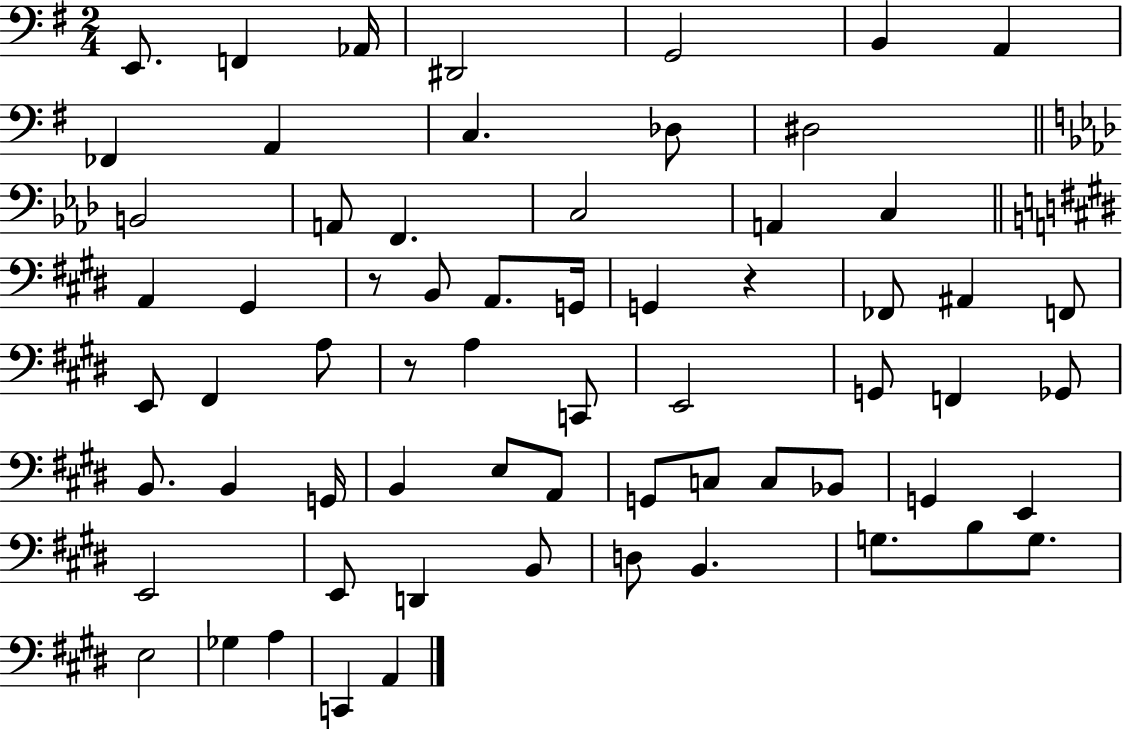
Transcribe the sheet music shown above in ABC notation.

X:1
T:
M:2/4
L:1/8
K:G clef=bass
E,,3/2 =F,,2 _A,,/2 | ^D,,4 | G,,4 | B,,2 A,,2 |
_F,,2 A,,2 | C,3 _D, | ^D,4 ||
K:Ab clef=bass
=B,,4 | =A,, F,,3 | C,4 | =A,,2 C,2 ||
K:E clef=bass
A,,2 G,,2 | z B,, A,,3/2 =G,,/2 | =G,,2 z2 | _F,, ^A,,2 =F,, |
E,, F,,2 A, | z A,2 =C,, | E,,4 | =G,, =F,,2 _G,, |
B,,3/2 B,,2 =G,,/2 | B,,2 E, A,, | =G,, =C, =C, _B,, | =G,,2 E,,2 |
E,,4 | E,, =D,,2 B,, | =D, B,,3 | =G,3/2 B, =G,3/2 |
E,4 | _G,2 A,2 | =C,,2 A,,2 |]